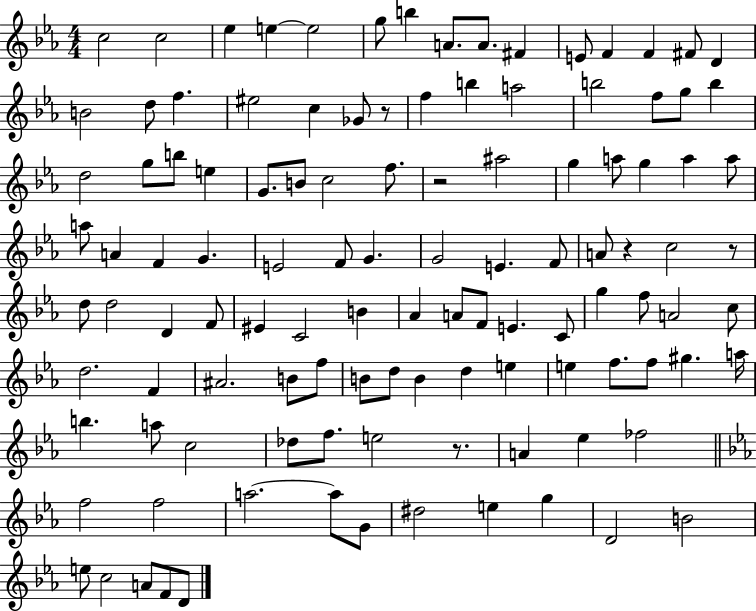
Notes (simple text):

C5/h C5/h Eb5/q E5/q E5/h G5/e B5/q A4/e. A4/e. F#4/q E4/e F4/q F4/q F#4/e D4/q B4/h D5/e F5/q. E#5/h C5/q Gb4/e R/e F5/q B5/q A5/h B5/h F5/e G5/e B5/q D5/h G5/e B5/e E5/q G4/e. B4/e C5/h F5/e. R/h A#5/h G5/q A5/e G5/q A5/q A5/e A5/e A4/q F4/q G4/q. E4/h F4/e G4/q. G4/h E4/q. F4/e A4/e R/q C5/h R/e D5/e D5/h D4/q F4/e E#4/q C4/h B4/q Ab4/q A4/e F4/e E4/q. C4/e G5/q F5/e A4/h C5/e D5/h. F4/q A#4/h. B4/e F5/e B4/e D5/e B4/q D5/q E5/q E5/q F5/e. F5/e G#5/q. A5/s B5/q. A5/e C5/h Db5/e F5/e. E5/h R/e. A4/q Eb5/q Fb5/h F5/h F5/h A5/h. A5/e G4/e D#5/h E5/q G5/q D4/h B4/h E5/e C5/h A4/e F4/e D4/e